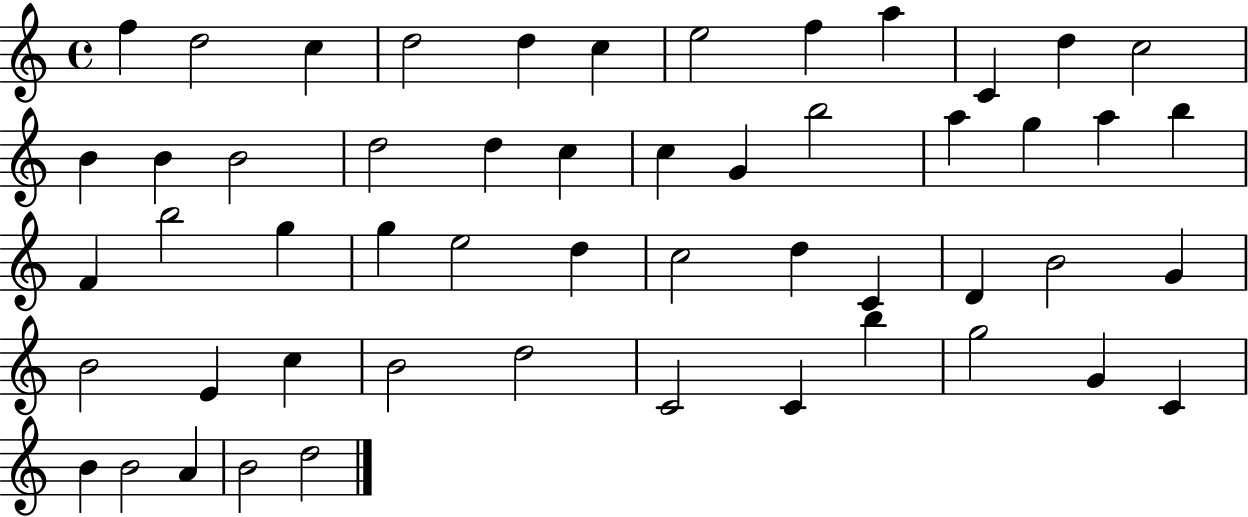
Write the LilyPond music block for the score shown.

{
  \clef treble
  \time 4/4
  \defaultTimeSignature
  \key c \major
  f''4 d''2 c''4 | d''2 d''4 c''4 | e''2 f''4 a''4 | c'4 d''4 c''2 | \break b'4 b'4 b'2 | d''2 d''4 c''4 | c''4 g'4 b''2 | a''4 g''4 a''4 b''4 | \break f'4 b''2 g''4 | g''4 e''2 d''4 | c''2 d''4 c'4 | d'4 b'2 g'4 | \break b'2 e'4 c''4 | b'2 d''2 | c'2 c'4 b''4 | g''2 g'4 c'4 | \break b'4 b'2 a'4 | b'2 d''2 | \bar "|."
}